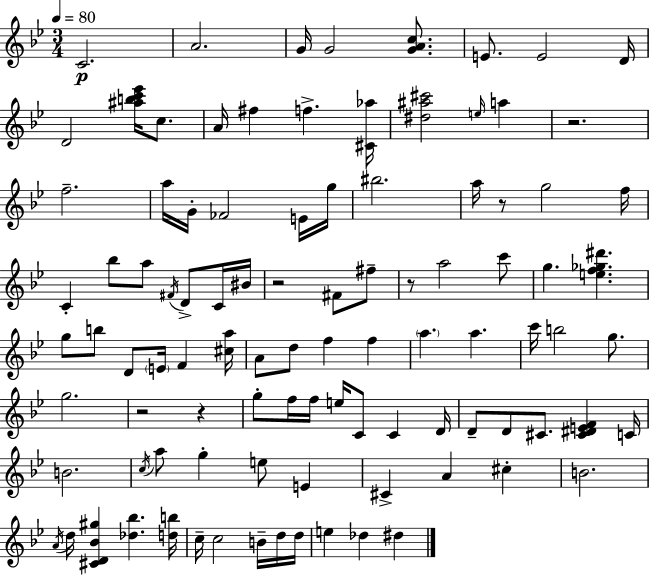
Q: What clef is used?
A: treble